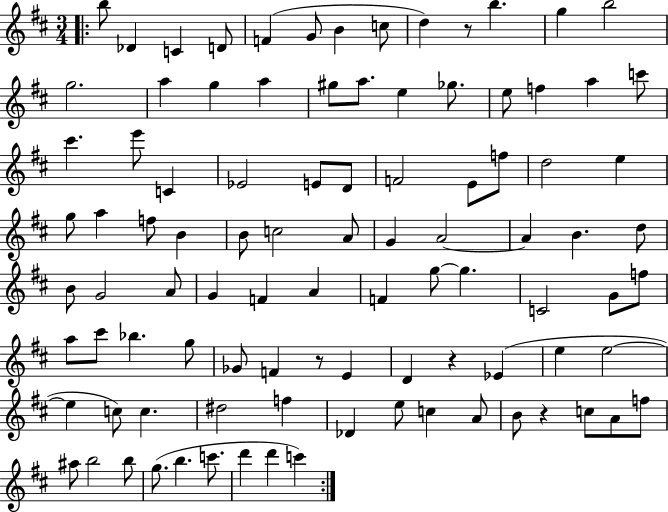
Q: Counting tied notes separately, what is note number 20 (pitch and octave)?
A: Gb5